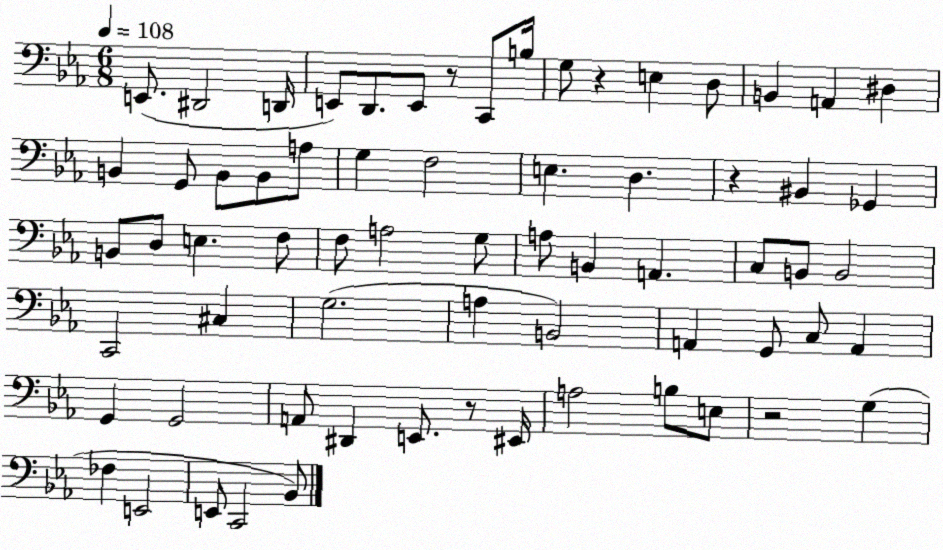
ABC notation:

X:1
T:
M:6/8
L:1/8
Q:1/4=108
K:Eb clef=bass
(=E,,3/2 ^D,,4 =D,,/2 | =E,,) D,,3/2 =E,, z C,, =B,/2 | G, z2 =E,2 D, | =B,,2 =A,,2 ^D,2 |
=B,,2 G,, =B,, =B,, =A, | G,2 F,4 | =E,3 D,3 | z2 ^B,,2 _G,,2 |
=B,, D, =E,3 F, | F, =A,4 G, | =A, =B,,2 =A,,3 | C, =B,, =B,,4 |
C,,4 ^C,2 | (G,6 | =A,2 =B,,4) | =A,,2 G,, C, =A,,2 |
G,,2 G,,4 | =A,, ^D,,2 =E,,3/2 z ^E,,/2 | =A,4 =B, =E, | z4 (G,2 |
_F,2 =E,,4 | =E,, C,,4 B,,) |]